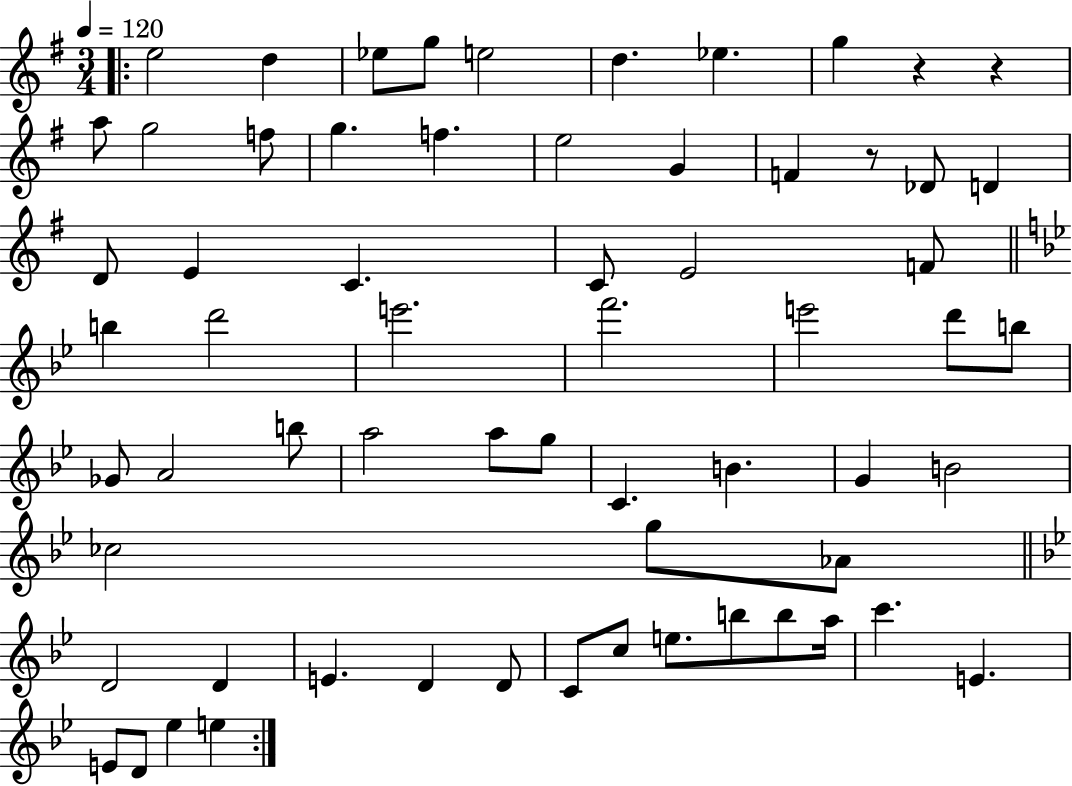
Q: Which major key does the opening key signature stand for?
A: G major